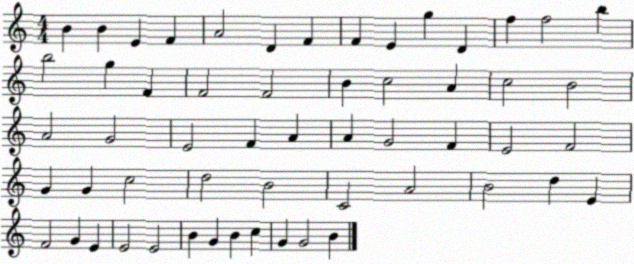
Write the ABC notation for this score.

X:1
T:
M:4/4
L:1/8
K:C
B2 B2 E2 F2 | A4 D2 F2 | F2 E2 g2 D2 | f2 f4 b2 |
b4 g2 F2 | F4 F4 | B2 c4 A2 | c4 B4 |
A4 G4 | E4 F2 A2 | A2 G4 F2 | E4 F4 |
G2 G2 c4 | d4 B4 | C4 A4 | B4 d2 E2 |
F4 G2 E2 | E4 E4 | B2 G2 B2 c2 | G2 G4 B2 |]